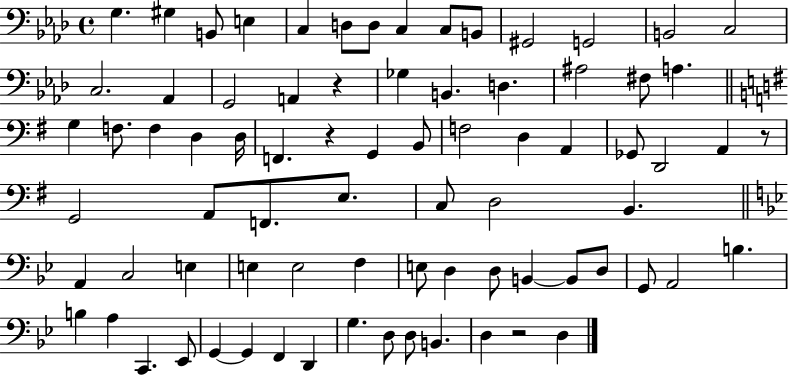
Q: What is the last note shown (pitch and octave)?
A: D3